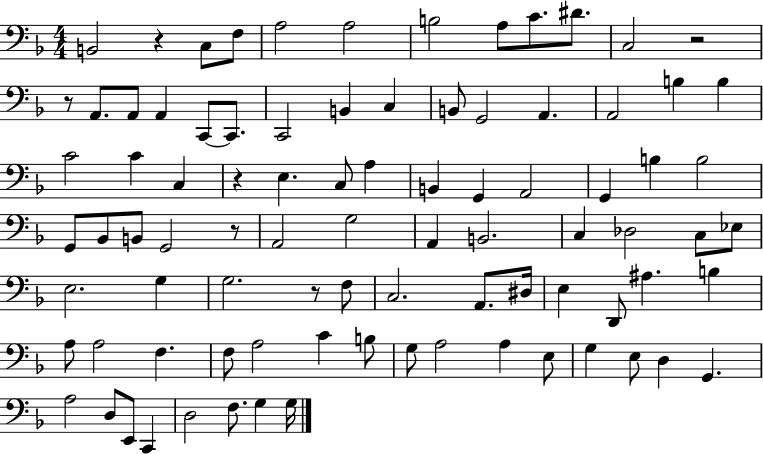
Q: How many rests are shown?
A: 6